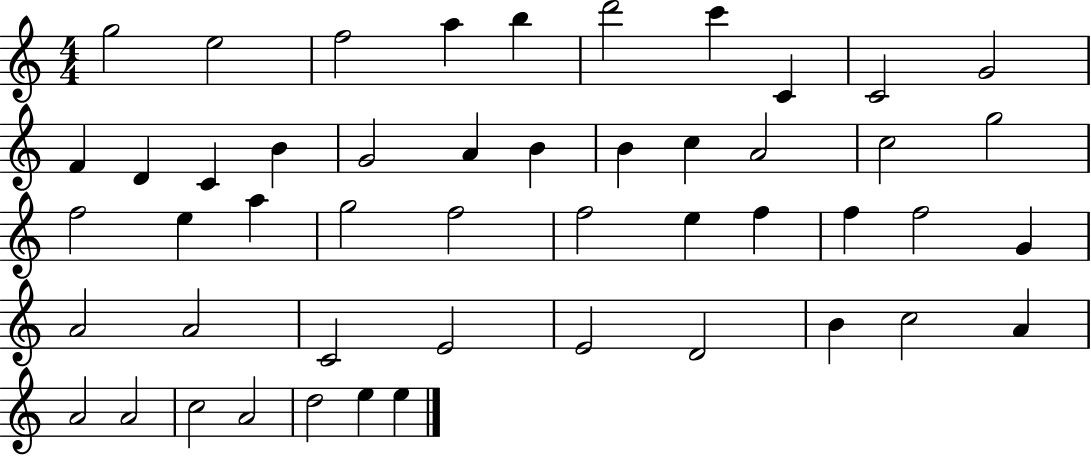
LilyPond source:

{
  \clef treble
  \numericTimeSignature
  \time 4/4
  \key c \major
  g''2 e''2 | f''2 a''4 b''4 | d'''2 c'''4 c'4 | c'2 g'2 | \break f'4 d'4 c'4 b'4 | g'2 a'4 b'4 | b'4 c''4 a'2 | c''2 g''2 | \break f''2 e''4 a''4 | g''2 f''2 | f''2 e''4 f''4 | f''4 f''2 g'4 | \break a'2 a'2 | c'2 e'2 | e'2 d'2 | b'4 c''2 a'4 | \break a'2 a'2 | c''2 a'2 | d''2 e''4 e''4 | \bar "|."
}